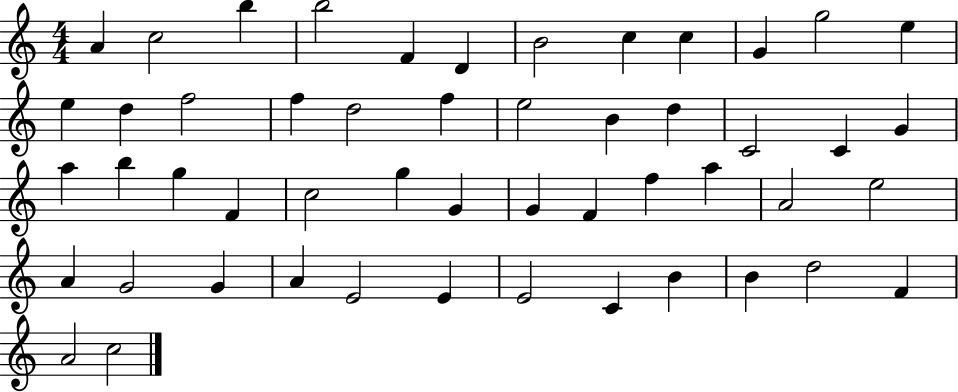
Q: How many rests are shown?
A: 0